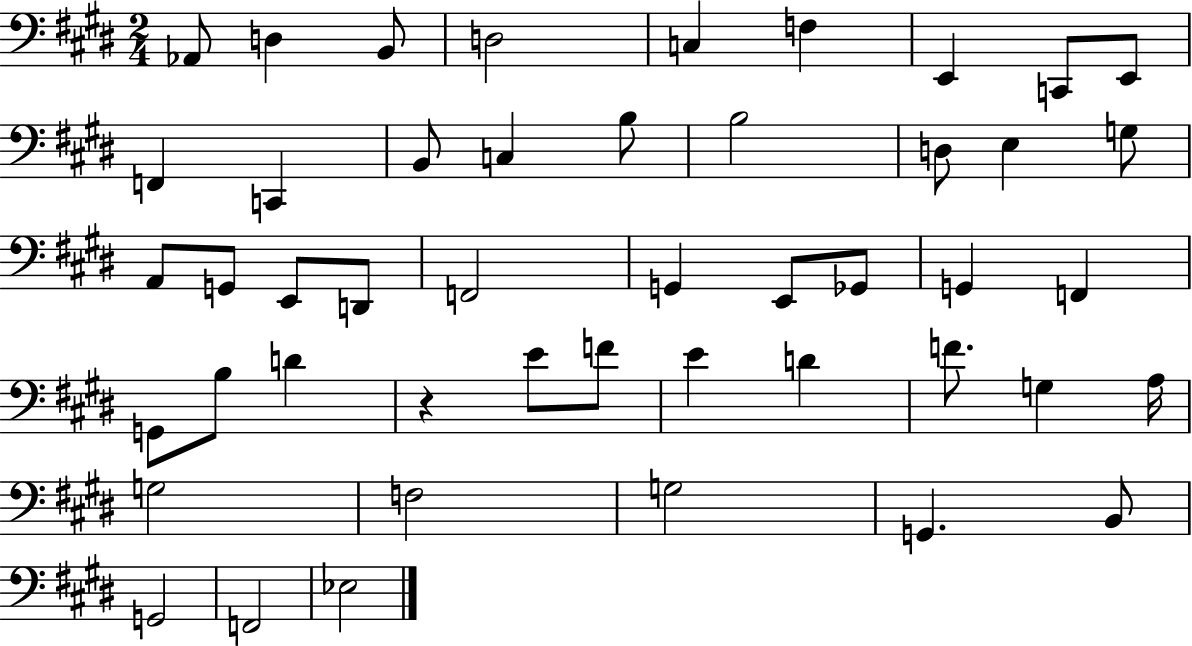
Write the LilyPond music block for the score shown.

{
  \clef bass
  \numericTimeSignature
  \time 2/4
  \key e \major
  aes,8 d4 b,8 | d2 | c4 f4 | e,4 c,8 e,8 | \break f,4 c,4 | b,8 c4 b8 | b2 | d8 e4 g8 | \break a,8 g,8 e,8 d,8 | f,2 | g,4 e,8 ges,8 | g,4 f,4 | \break g,8 b8 d'4 | r4 e'8 f'8 | e'4 d'4 | f'8. g4 a16 | \break g2 | f2 | g2 | g,4. b,8 | \break g,2 | f,2 | ees2 | \bar "|."
}